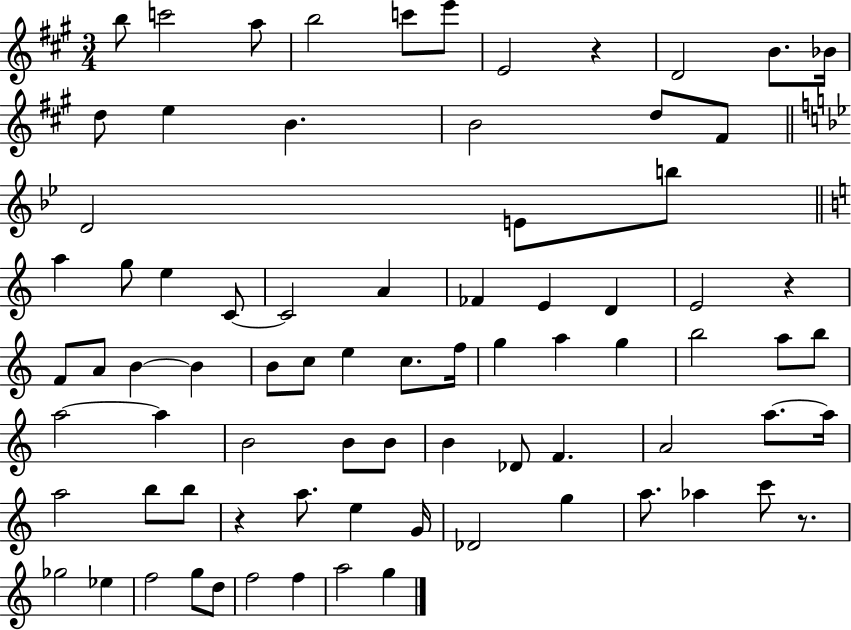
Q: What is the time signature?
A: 3/4